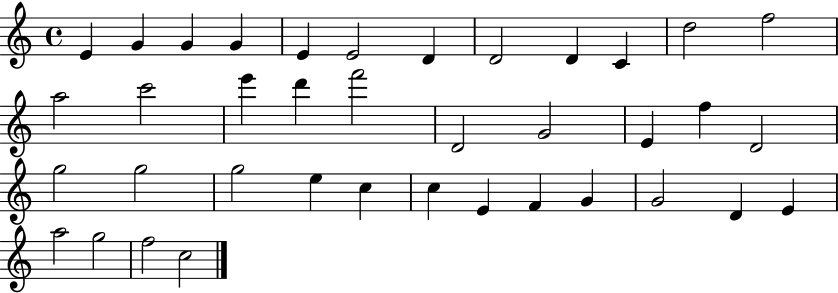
E4/q G4/q G4/q G4/q E4/q E4/h D4/q D4/h D4/q C4/q D5/h F5/h A5/h C6/h E6/q D6/q F6/h D4/h G4/h E4/q F5/q D4/h G5/h G5/h G5/h E5/q C5/q C5/q E4/q F4/q G4/q G4/h D4/q E4/q A5/h G5/h F5/h C5/h